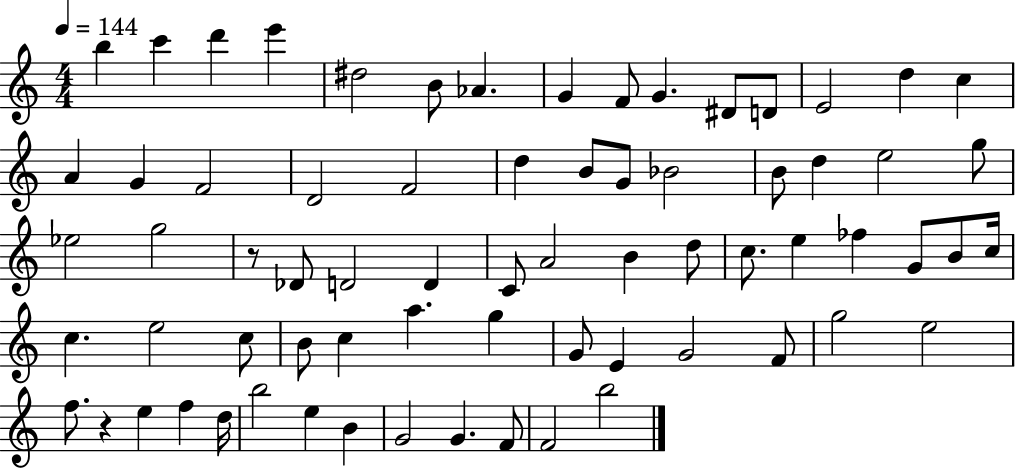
{
  \clef treble
  \numericTimeSignature
  \time 4/4
  \key c \major
  \tempo 4 = 144
  b''4 c'''4 d'''4 e'''4 | dis''2 b'8 aes'4. | g'4 f'8 g'4. dis'8 d'8 | e'2 d''4 c''4 | \break a'4 g'4 f'2 | d'2 f'2 | d''4 b'8 g'8 bes'2 | b'8 d''4 e''2 g''8 | \break ees''2 g''2 | r8 des'8 d'2 d'4 | c'8 a'2 b'4 d''8 | c''8. e''4 fes''4 g'8 b'8 c''16 | \break c''4. e''2 c''8 | b'8 c''4 a''4. g''4 | g'8 e'4 g'2 f'8 | g''2 e''2 | \break f''8. r4 e''4 f''4 d''16 | b''2 e''4 b'4 | g'2 g'4. f'8 | f'2 b''2 | \break \bar "|."
}